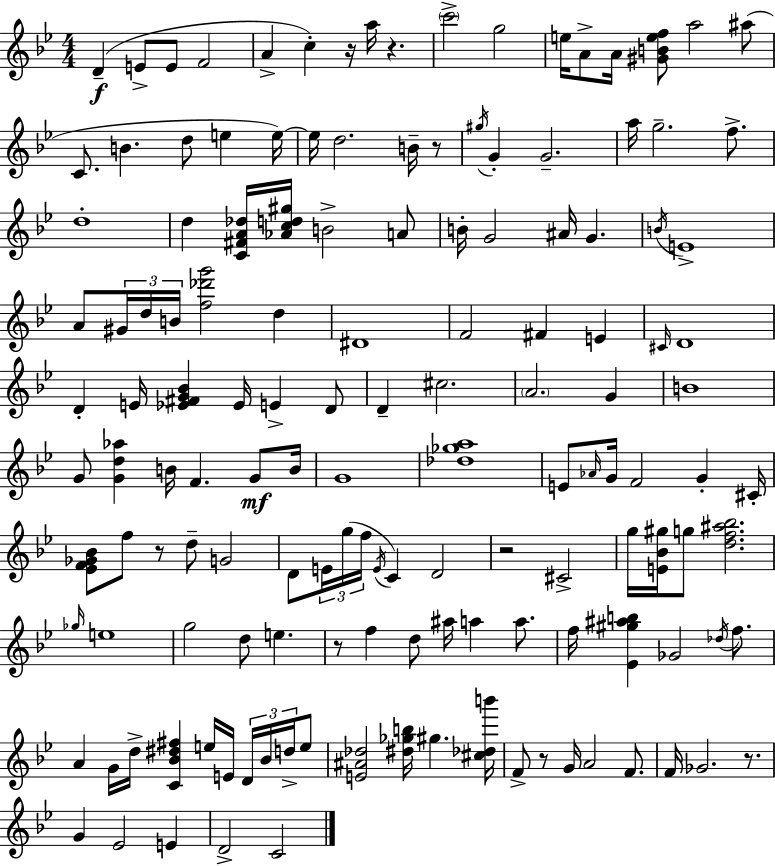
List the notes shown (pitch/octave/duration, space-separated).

D4/q E4/e E4/e F4/h A4/q C5/q R/s A5/s R/q. C6/h G5/h E5/s A4/e A4/s [G#4,B4,E5,F5]/e A5/h A#5/e C4/e. B4/q. D5/e E5/q E5/s E5/s D5/h. B4/s R/e {G#5/s} G4/q G4/h. A5/s G5/h. F5/e. D5/w D5/q [C4,F#4,A4,Db5]/s [Ab4,C5,D5,G#5]/s B4/h A4/e B4/s G4/h A#4/s G4/q. {B4/s} E4/w A4/e 3(G#4/s D5/s B4/s) [F5,Db6,G6]/h D5/q D#4/w F4/h F#4/q E4/q {C#4/s} D4/w D4/q E4/s [Eb4,F#4,G4,Bb4]/q Eb4/s E4/q D4/e D4/q C#5/h. A4/h. G4/q B4/w G4/e [G4,D5,Ab5]/q B4/s F4/q. G4/e B4/s G4/w [Db5,Gb5,A5]/w E4/e {Ab4/s} G4/s F4/h G4/q C#4/s [Eb4,F4,Gb4,Bb4]/e F5/e R/e D5/e G4/h D4/e 3(E4/s G5/s F5/s) {E4/s} C4/q D4/h R/h C#4/h G5/s [E4,Bb4,G#5]/s G5/e [D5,F5,A#5,Bb5]/h. {Gb5/s} E5/w G5/h D5/e E5/q. R/e F5/q D5/e A#5/s A5/q A5/e. F5/s [Eb4,G#5,A#5,B5]/q Gb4/h {Db5/s} F5/e. A4/q G4/s D5/s [C4,Bb4,D#5,F#5]/q E5/s E4/s 3(D4/s Bb4/s D5/s) E5/e [E4,A#4,Db5]/h [D#5,Gb5,B5]/s G#5/q. [C#5,Db5,B6]/s F4/e R/e G4/s A4/h F4/e. F4/s Gb4/h. R/e. G4/q Eb4/h E4/q D4/h C4/h